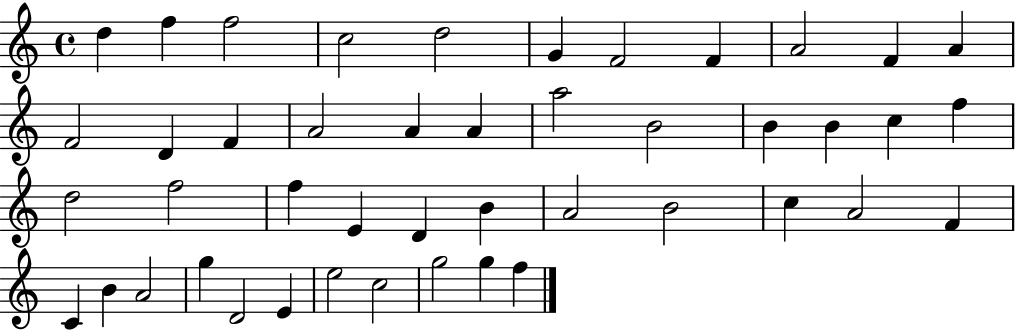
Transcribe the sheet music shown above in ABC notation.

X:1
T:
M:C
L:1/8
K:C
d2 f2 f4 | c4 d4 | G2 F4 F2 | A4 F2 A2 |
F4 D2 F2 | A4 A2 A2 | a4 B4 | B2 B2 c2 f2 |
d4 f4 | f2 E2 D2 B2 | A4 B4 | c2 A4 F2 |
C2 B2 A4 | g2 D4 E2 | e4 c4 | g4 g2 f2 |]